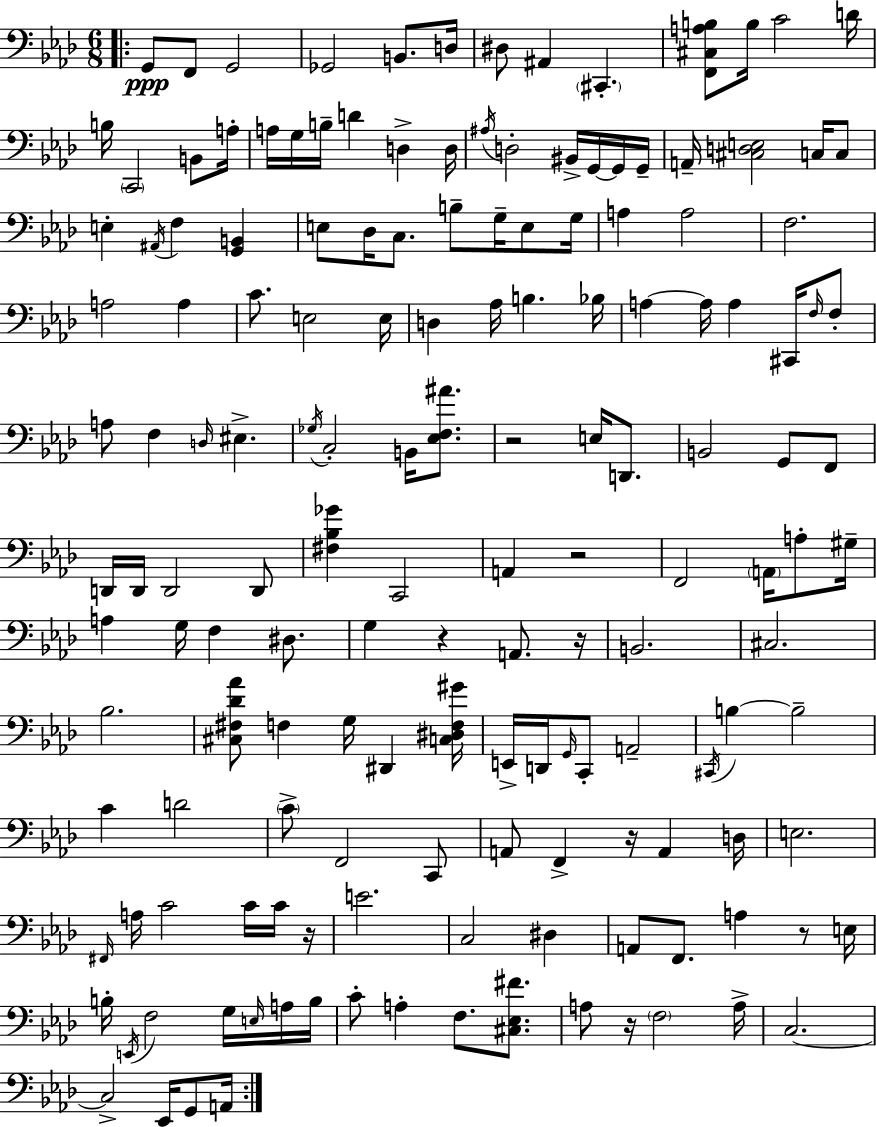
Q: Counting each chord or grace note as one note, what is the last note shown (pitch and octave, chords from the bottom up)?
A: A2